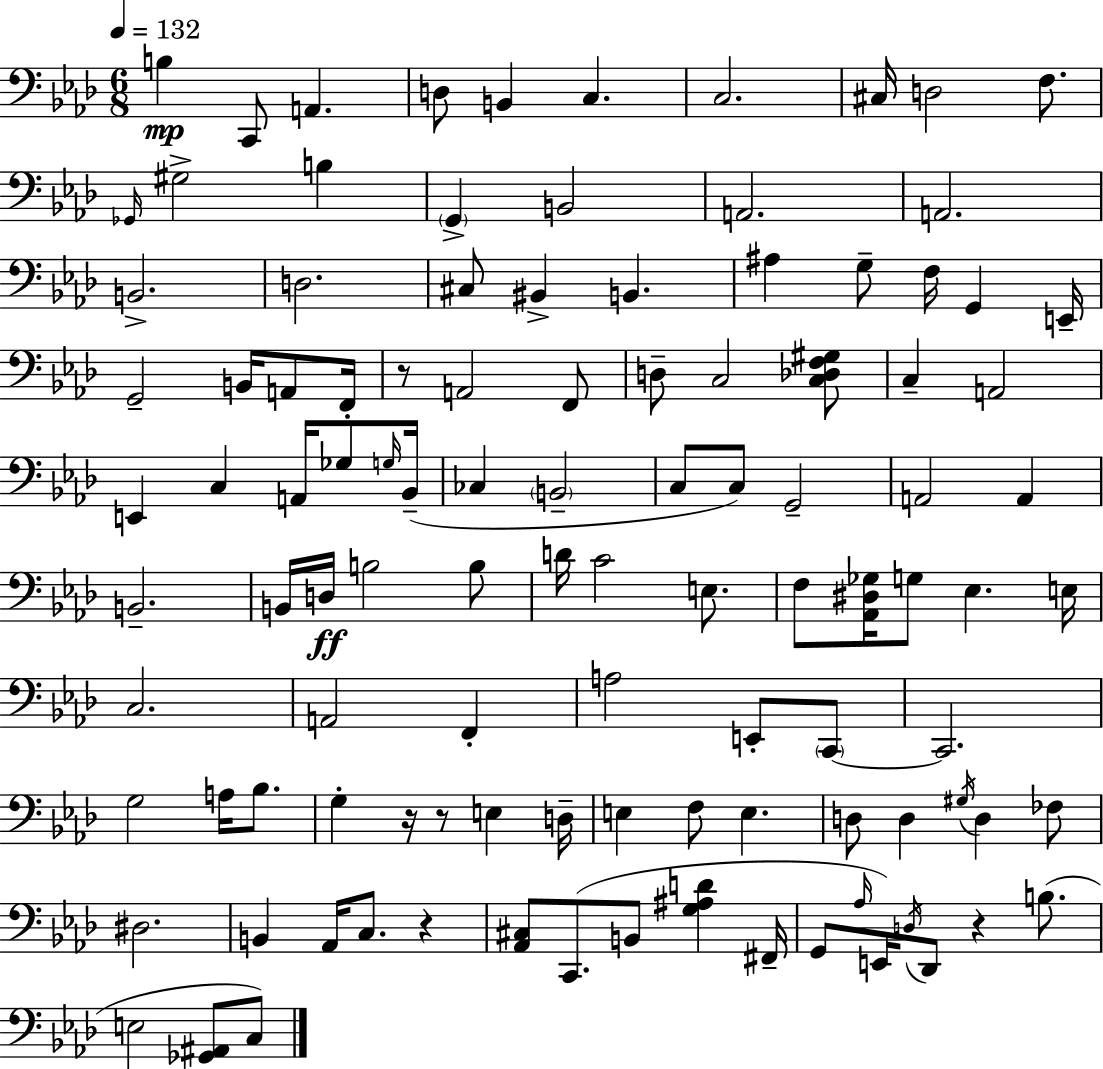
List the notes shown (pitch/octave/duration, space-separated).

B3/q C2/e A2/q. D3/e B2/q C3/q. C3/h. C#3/s D3/h F3/e. {Gb2/s} G#3/h B3/q G2/q B2/h A2/h. A2/h. B2/h. D3/h. C#3/e B#2/q B2/q. A#3/q G3/e F3/s G2/q E2/s G2/h B2/s A2/e F2/s R/e A2/h F2/e D3/e C3/h [C3,Db3,F3,G#3]/e C3/q A2/h E2/q C3/q A2/s Gb3/e {G3/s} Bb2/s Cb3/q B2/h C3/e C3/e G2/h A2/h A2/q B2/h. B2/s D3/s B3/h B3/e D4/s C4/h E3/e. F3/e [Ab2,D#3,Gb3]/s G3/e Eb3/q. E3/s C3/h. A2/h F2/q A3/h E2/e C2/e C2/h. G3/h A3/s Bb3/e. G3/q R/s R/e E3/q D3/s E3/q F3/e E3/q. D3/e D3/q {G#3/s} D3/q Fb3/e D#3/h. B2/q Ab2/s C3/e. R/q [Ab2,C#3]/e C2/e. B2/e [G3,A#3,D4]/q F#2/s G2/e {Ab3/s} E2/s {D3/s} Db2/e R/q B3/e. E3/h [Gb2,A#2]/e C3/e